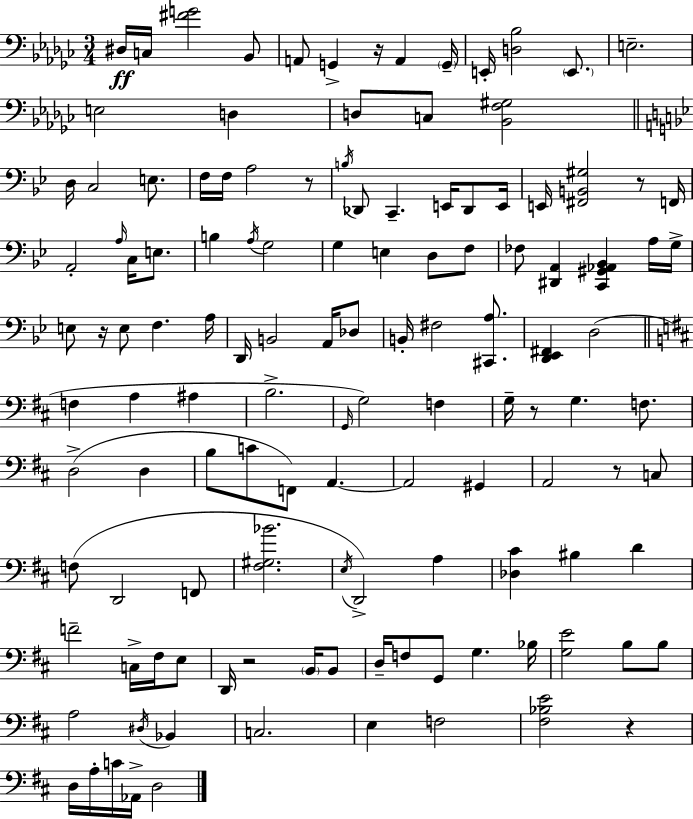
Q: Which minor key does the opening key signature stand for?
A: Eb minor